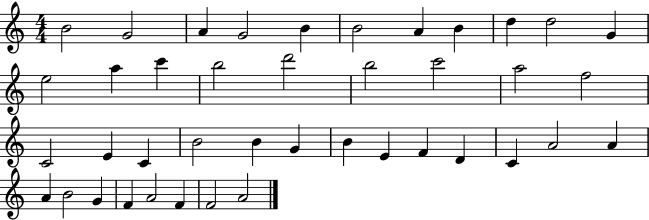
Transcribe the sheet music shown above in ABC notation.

X:1
T:
M:4/4
L:1/8
K:C
B4 G4 | A2 G4 B2 | B4 A2 B2 | d2 d4 G2 |
e4 a2 c'2 | b4 d'4 | b4 c'4 | a4 f4 |
C4 E2 C2 | B4 B2 G2 | B2 E2 F2 D2 | C2 A4 A2 |
A2 B4 G2 | F2 A4 F2 | F4 A4 |]